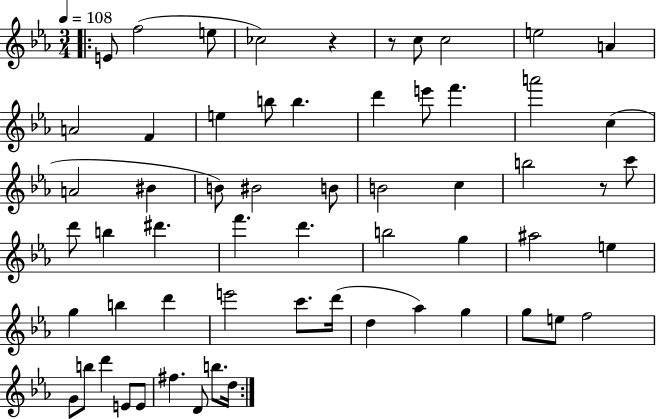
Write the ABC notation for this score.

X:1
T:
M:3/4
L:1/8
Q:1/4=108
K:Eb
|: =E (f4 =e | _c4) z2 | z c c4 | =e4 =A2 |
=A4 F2 | =e2 =b =b3 | d'2 =e' f'3 | =a'4 (c2 |
=A4 ^B2 | =B) ^B4 =B | =B4 c2 | =b4 z c' |
d' =b2 ^d'3 | f'3 d'3 | =b4 g2 | ^a4 =e2 |
g2 =b2 d'2 | =e'4 c'3/2 (d'/2 | d2 a2) g2 | g =e f4 |
G =b d'2 =E =E | ^f3 D =b3/2 d/2 :|